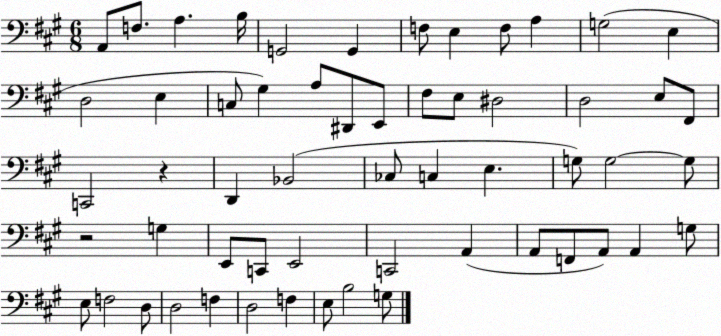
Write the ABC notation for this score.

X:1
T:
M:6/8
L:1/8
K:A clef=bass
A,, =F,3/2 A,3 B,/2 | =G,,4 =G,,2 | =F, E,2 =F, A,2 | (=G,4 E,2 |
D,4 E,2 | =C, G,2) A, ^D,, E,, | F, E, ^D,4 | D,4 E, F,, |
=C,,4 z2 | D,,2 (_B,,4 | _C, =C,2 E,3 | =G,) =G,4- =G, |
z4 =G,2 | E,, =C,, E,,4 | =C,,4 (A,,2 | A,, =F,, A,,) A,,2 =G, |
E, =F,4 D, | D,4 =F,2 | D,4 =F,2 | E, B,4 =G, |]